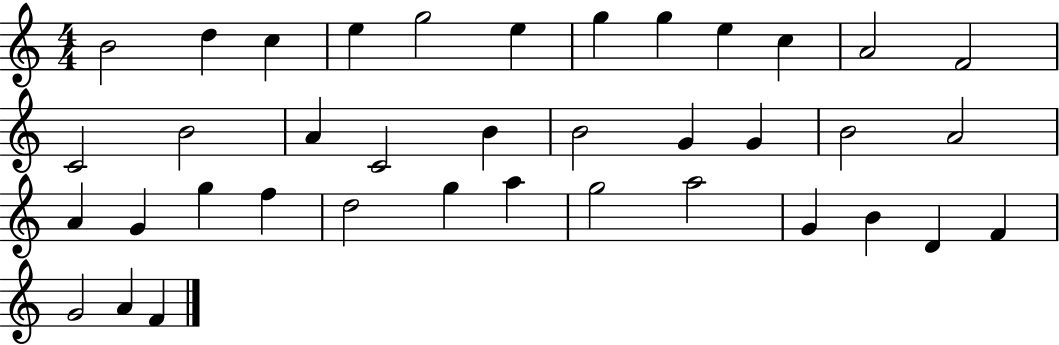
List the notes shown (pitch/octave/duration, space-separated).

B4/h D5/q C5/q E5/q G5/h E5/q G5/q G5/q E5/q C5/q A4/h F4/h C4/h B4/h A4/q C4/h B4/q B4/h G4/q G4/q B4/h A4/h A4/q G4/q G5/q F5/q D5/h G5/q A5/q G5/h A5/h G4/q B4/q D4/q F4/q G4/h A4/q F4/q